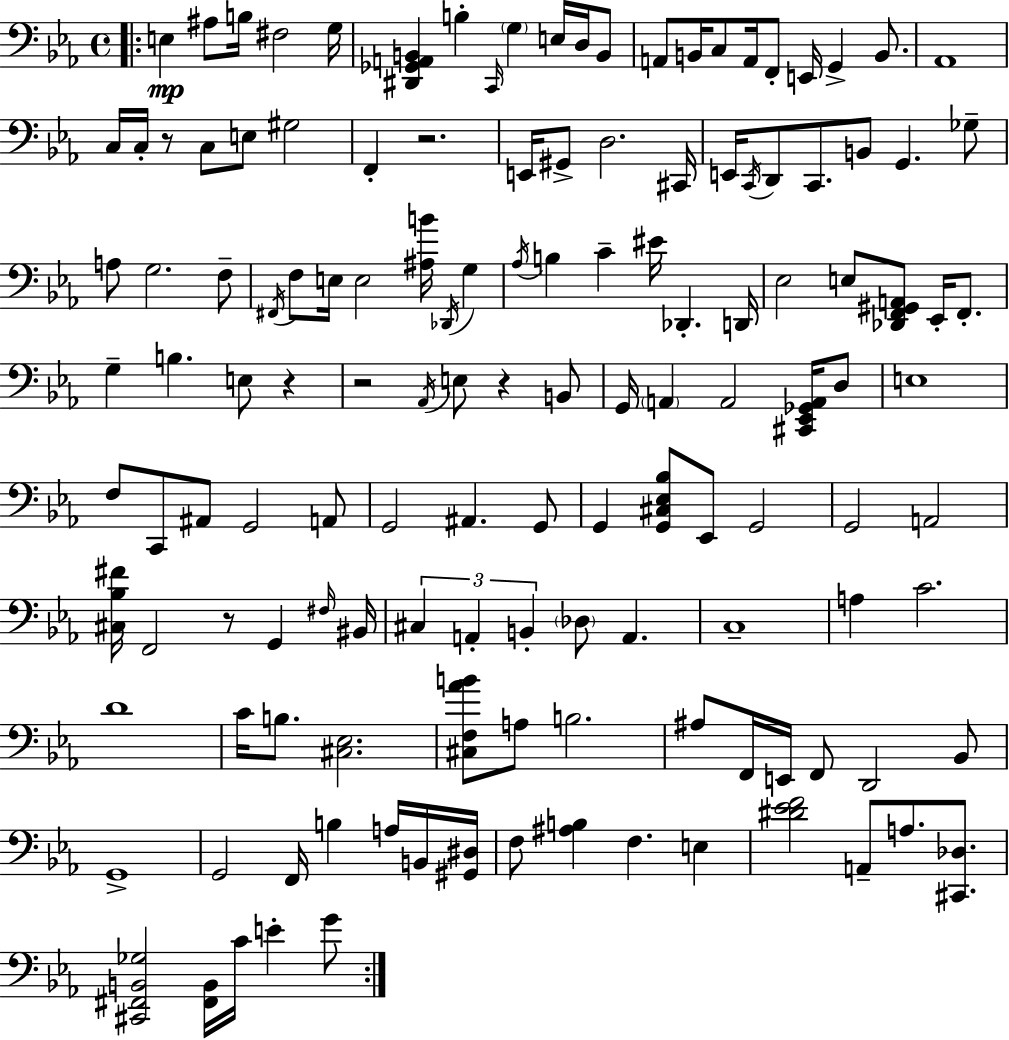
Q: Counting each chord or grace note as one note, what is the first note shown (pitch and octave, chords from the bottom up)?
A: E3